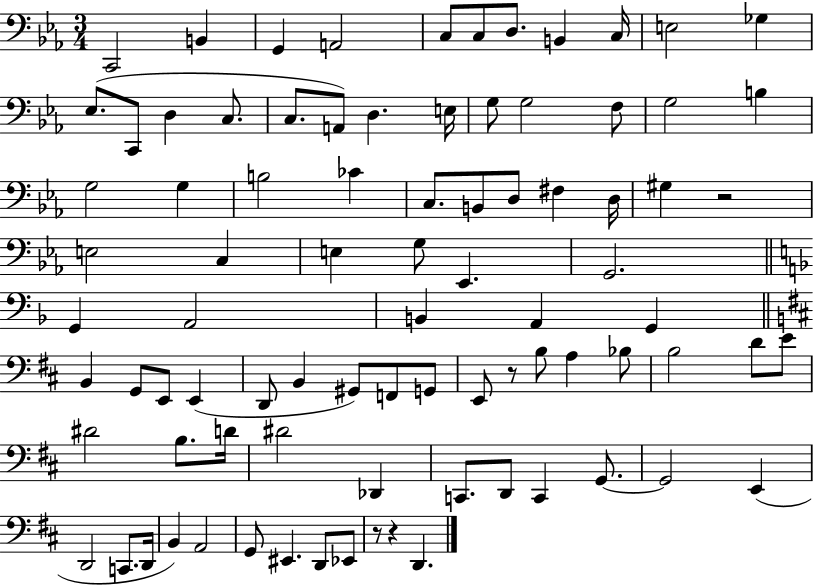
{
  \clef bass
  \numericTimeSignature
  \time 3/4
  \key ees \major
  c,2 b,4 | g,4 a,2 | c8 c8 d8. b,4 c16 | e2 ges4 | \break ees8.( c,8 d4 c8. | c8. a,8) d4. e16 | g8 g2 f8 | g2 b4 | \break g2 g4 | b2 ces'4 | c8. b,8 d8 fis4 d16 | gis4 r2 | \break e2 c4 | e4 g8 ees,4. | g,2. | \bar "||" \break \key f \major g,4 a,2 | b,4 a,4 g,4 | \bar "||" \break \key d \major b,4 g,8 e,8 e,4( | d,8 b,4 gis,8) f,8 g,8 | e,8 r8 b8 a4 bes8 | b2 d'8 e'8 | \break dis'2 b8. d'16 | dis'2 des,4 | c,8. d,8 c,4 g,8.~ | g,2 e,4( | \break d,2 c,8. d,16 | b,4) a,2 | g,8 eis,4. d,8 ees,8 | r8 r4 d,4. | \break \bar "|."
}